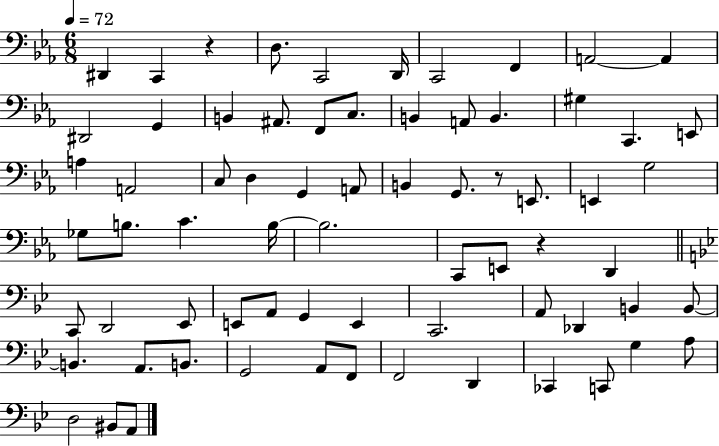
{
  \clef bass
  \numericTimeSignature
  \time 6/8
  \key ees \major
  \tempo 4 = 72
  dis,4 c,4 r4 | d8. c,2 d,16 | c,2 f,4 | a,2~ a,4 | \break dis,2 g,4 | b,4 ais,8. f,8 c8. | b,4 a,8 b,4. | gis4 c,4. e,8 | \break a4 a,2 | c8 d4 g,4 a,8 | b,4 g,8. r8 e,8. | e,4 g2 | \break ges8 b8. c'4. b16~ | b2. | c,8 e,8 r4 d,4 | \bar "||" \break \key bes \major c,8 d,2 ees,8 | e,8 a,8 g,4 e,4 | c,2. | a,8 des,4 b,4 b,8~ | \break b,4. a,8. b,8. | g,2 a,8 f,8 | f,2 d,4 | ces,4 c,8 g4 a8 | \break d2 bis,8 a,8 | \bar "|."
}